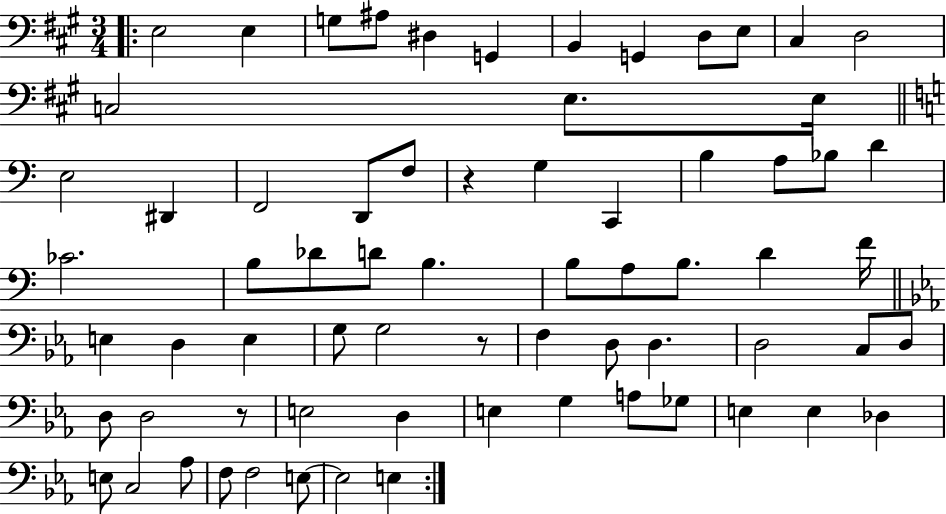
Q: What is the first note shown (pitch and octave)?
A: E3